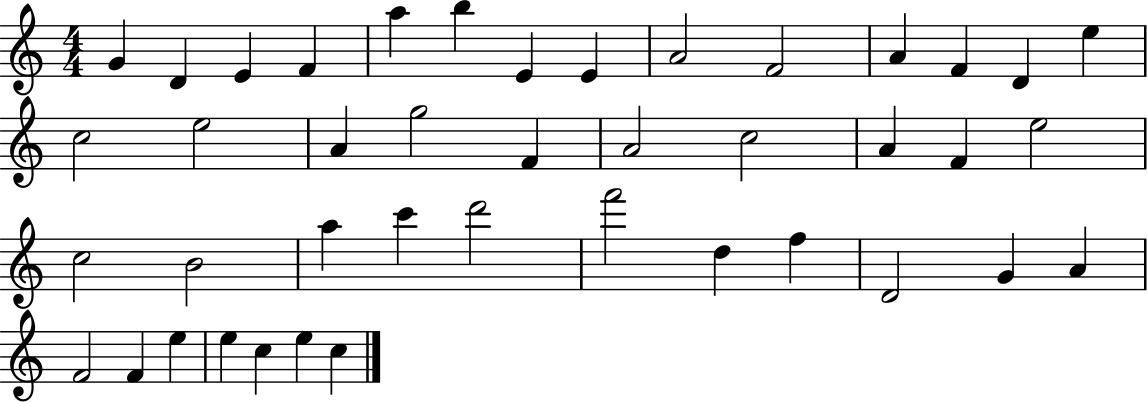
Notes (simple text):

G4/q D4/q E4/q F4/q A5/q B5/q E4/q E4/q A4/h F4/h A4/q F4/q D4/q E5/q C5/h E5/h A4/q G5/h F4/q A4/h C5/h A4/q F4/q E5/h C5/h B4/h A5/q C6/q D6/h F6/h D5/q F5/q D4/h G4/q A4/q F4/h F4/q E5/q E5/q C5/q E5/q C5/q